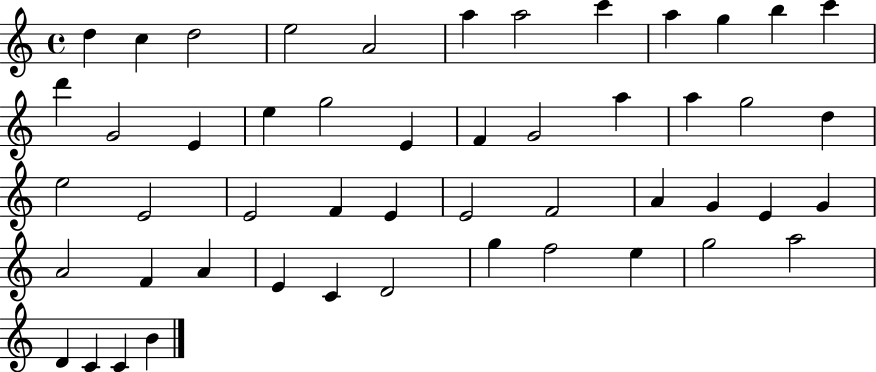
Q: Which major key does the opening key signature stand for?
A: C major